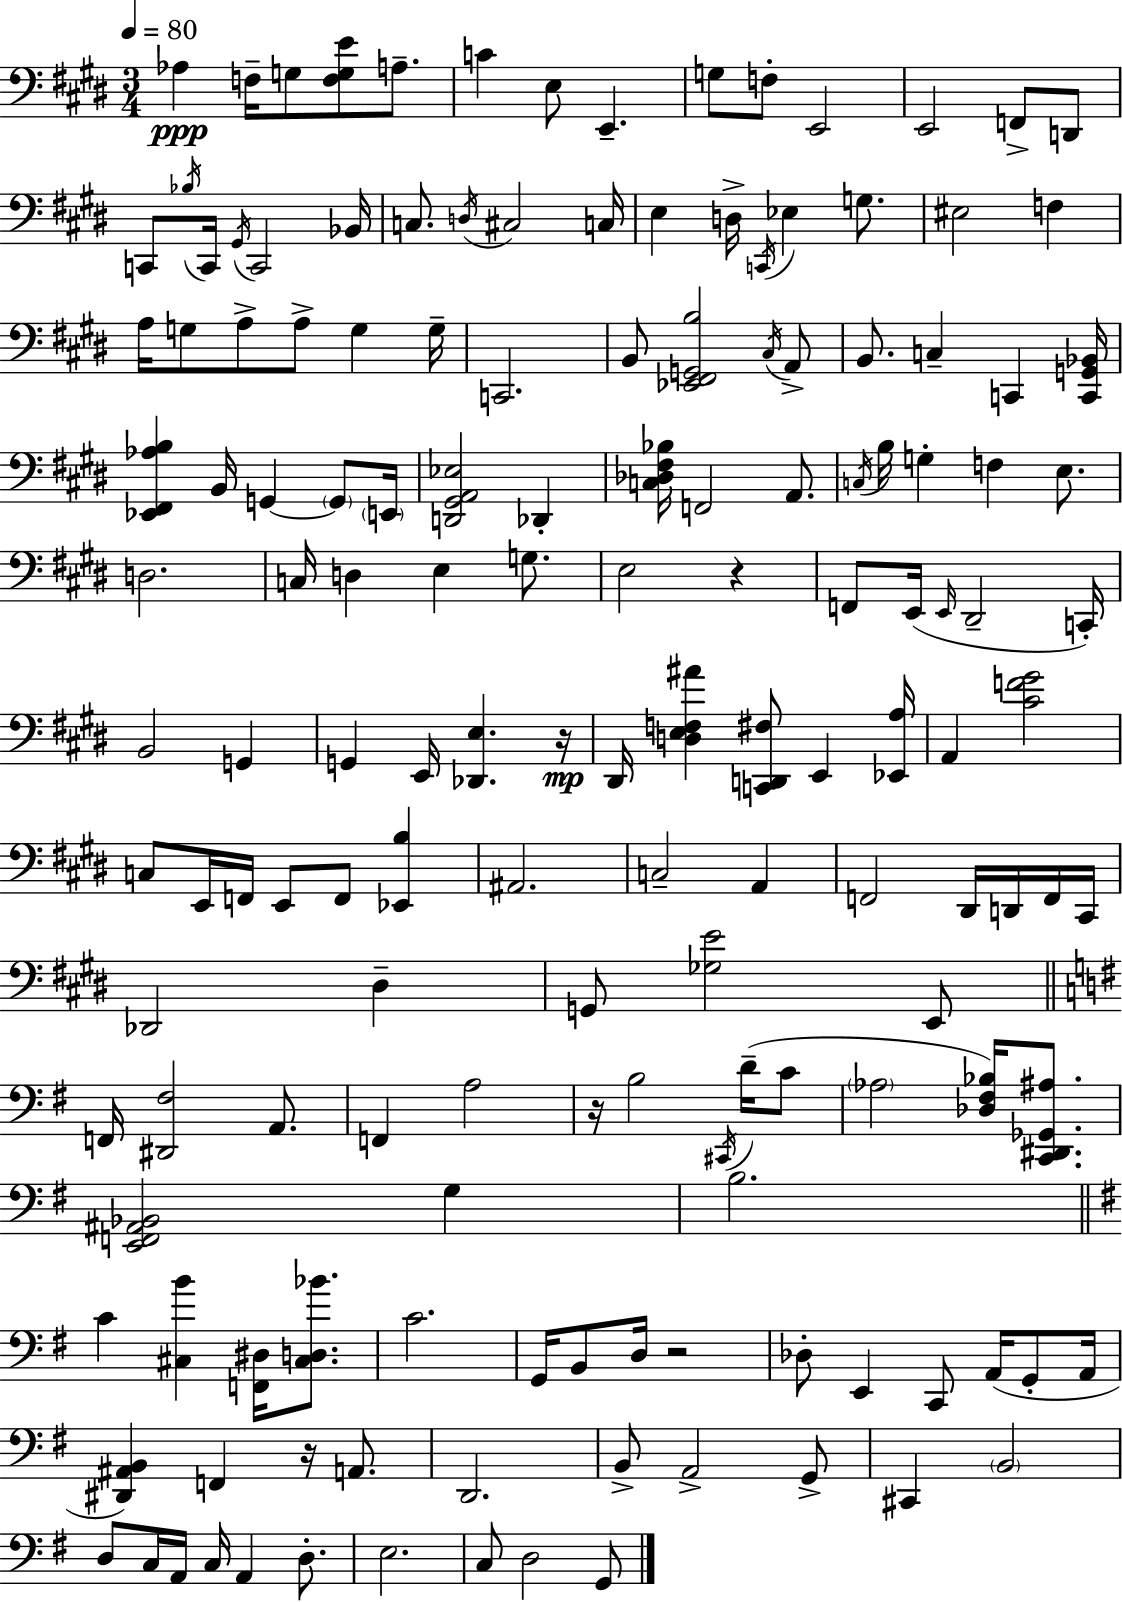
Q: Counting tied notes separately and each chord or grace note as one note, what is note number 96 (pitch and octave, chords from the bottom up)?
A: D2